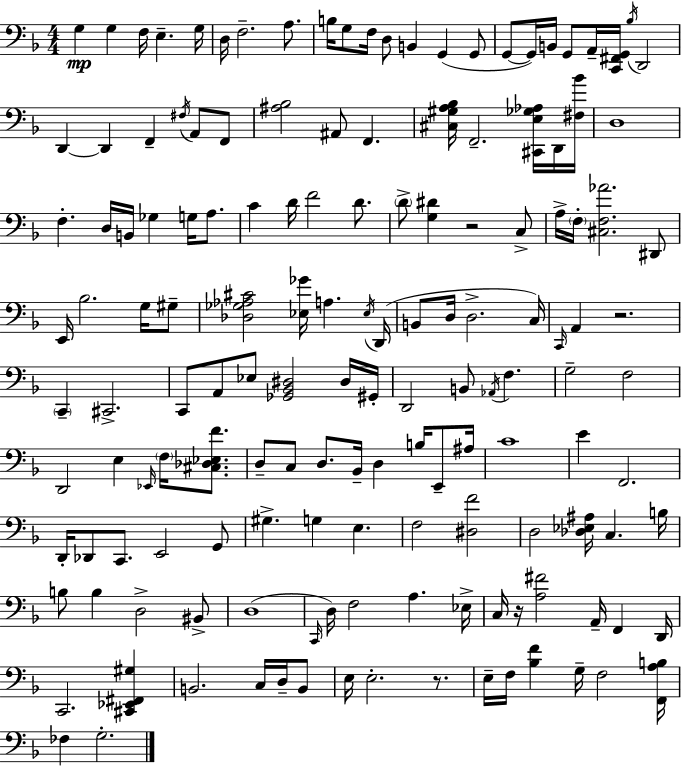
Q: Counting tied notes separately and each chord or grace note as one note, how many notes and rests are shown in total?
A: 149